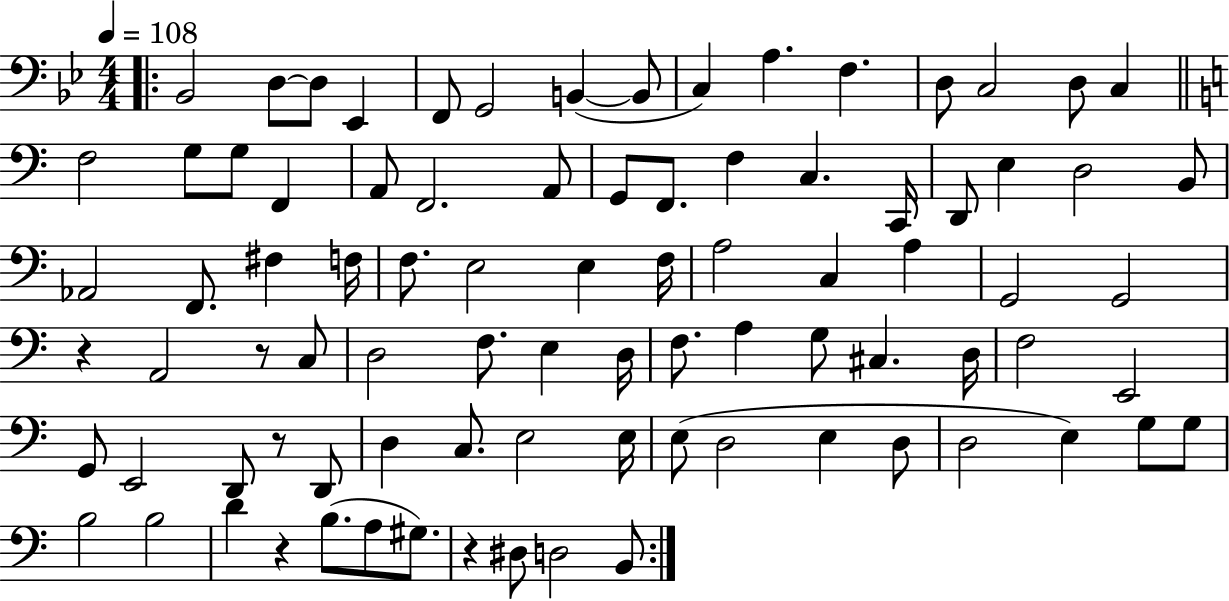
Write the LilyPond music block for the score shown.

{
  \clef bass
  \numericTimeSignature
  \time 4/4
  \key bes \major
  \tempo 4 = 108
  \repeat volta 2 { \bar ".|:" bes,2 d8~ d8 ees,4 | f,8 g,2 b,4~( b,8 | c4) a4. f4. | d8 c2 d8 c4 | \break \bar "||" \break \key c \major f2 g8 g8 f,4 | a,8 f,2. a,8 | g,8 f,8. f4 c4. c,16 | d,8 e4 d2 b,8 | \break aes,2 f,8. fis4 f16 | f8. e2 e4 f16 | a2 c4 a4 | g,2 g,2 | \break r4 a,2 r8 c8 | d2 f8. e4 d16 | f8. a4 g8 cis4. d16 | f2 e,2 | \break g,8 e,2 d,8 r8 d,8 | d4 c8. e2 e16 | e8( d2 e4 d8 | d2 e4) g8 g8 | \break b2 b2 | d'4 r4 b8.( a8 gis8.) | r4 dis8 d2 b,8 | }
}